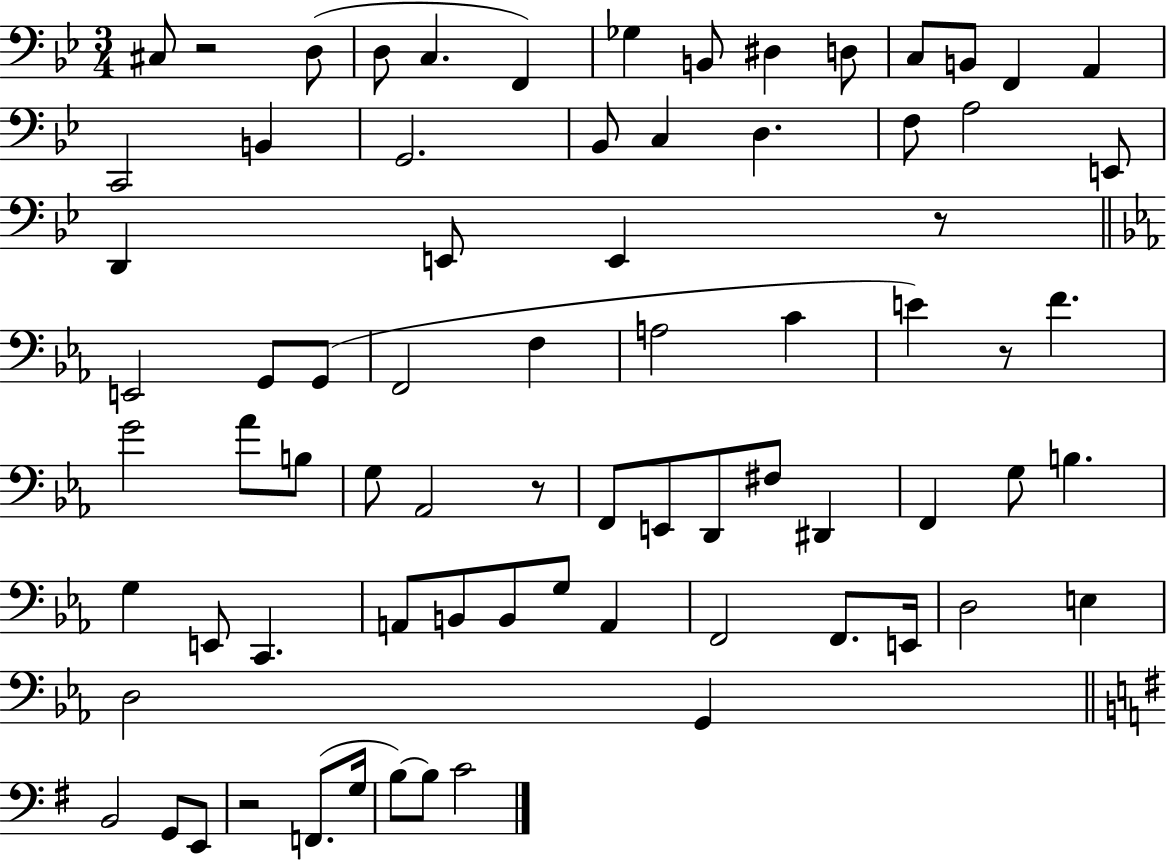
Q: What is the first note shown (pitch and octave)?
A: C#3